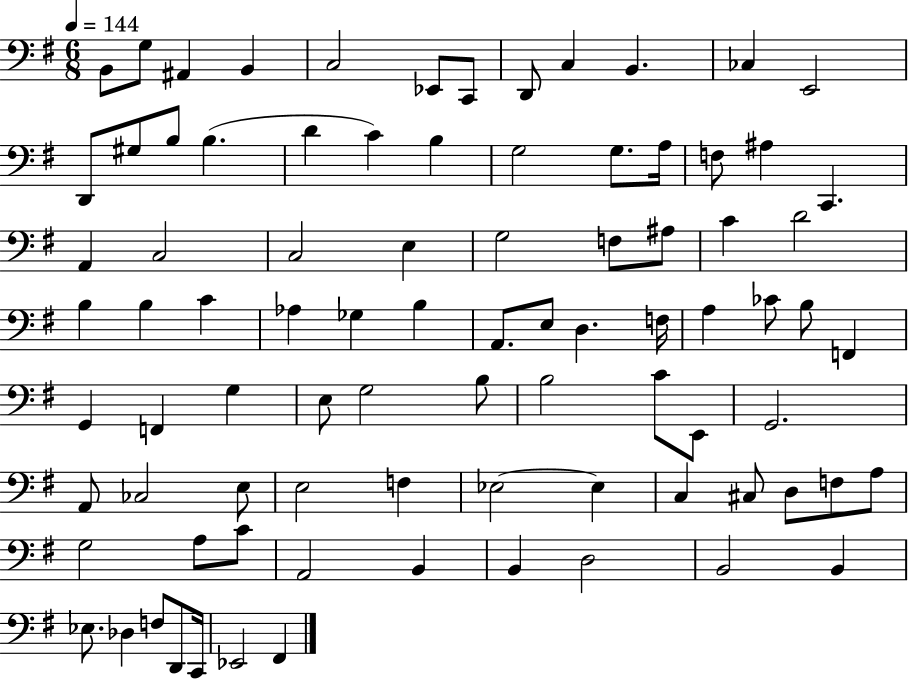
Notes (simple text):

B2/e G3/e A#2/q B2/q C3/h Eb2/e C2/e D2/e C3/q B2/q. Cb3/q E2/h D2/e G#3/e B3/e B3/q. D4/q C4/q B3/q G3/h G3/e. A3/s F3/e A#3/q C2/q. A2/q C3/h C3/h E3/q G3/h F3/e A#3/e C4/q D4/h B3/q B3/q C4/q Ab3/q Gb3/q B3/q A2/e. E3/e D3/q. F3/s A3/q Cb4/e B3/e F2/q G2/q F2/q G3/q E3/e G3/h B3/e B3/h C4/e E2/e G2/h. A2/e Cb3/h E3/e E3/h F3/q Eb3/h Eb3/q C3/q C#3/e D3/e F3/e A3/e G3/h A3/e C4/e A2/h B2/q B2/q D3/h B2/h B2/q Eb3/e. Db3/q F3/e D2/e C2/s Eb2/h F#2/q